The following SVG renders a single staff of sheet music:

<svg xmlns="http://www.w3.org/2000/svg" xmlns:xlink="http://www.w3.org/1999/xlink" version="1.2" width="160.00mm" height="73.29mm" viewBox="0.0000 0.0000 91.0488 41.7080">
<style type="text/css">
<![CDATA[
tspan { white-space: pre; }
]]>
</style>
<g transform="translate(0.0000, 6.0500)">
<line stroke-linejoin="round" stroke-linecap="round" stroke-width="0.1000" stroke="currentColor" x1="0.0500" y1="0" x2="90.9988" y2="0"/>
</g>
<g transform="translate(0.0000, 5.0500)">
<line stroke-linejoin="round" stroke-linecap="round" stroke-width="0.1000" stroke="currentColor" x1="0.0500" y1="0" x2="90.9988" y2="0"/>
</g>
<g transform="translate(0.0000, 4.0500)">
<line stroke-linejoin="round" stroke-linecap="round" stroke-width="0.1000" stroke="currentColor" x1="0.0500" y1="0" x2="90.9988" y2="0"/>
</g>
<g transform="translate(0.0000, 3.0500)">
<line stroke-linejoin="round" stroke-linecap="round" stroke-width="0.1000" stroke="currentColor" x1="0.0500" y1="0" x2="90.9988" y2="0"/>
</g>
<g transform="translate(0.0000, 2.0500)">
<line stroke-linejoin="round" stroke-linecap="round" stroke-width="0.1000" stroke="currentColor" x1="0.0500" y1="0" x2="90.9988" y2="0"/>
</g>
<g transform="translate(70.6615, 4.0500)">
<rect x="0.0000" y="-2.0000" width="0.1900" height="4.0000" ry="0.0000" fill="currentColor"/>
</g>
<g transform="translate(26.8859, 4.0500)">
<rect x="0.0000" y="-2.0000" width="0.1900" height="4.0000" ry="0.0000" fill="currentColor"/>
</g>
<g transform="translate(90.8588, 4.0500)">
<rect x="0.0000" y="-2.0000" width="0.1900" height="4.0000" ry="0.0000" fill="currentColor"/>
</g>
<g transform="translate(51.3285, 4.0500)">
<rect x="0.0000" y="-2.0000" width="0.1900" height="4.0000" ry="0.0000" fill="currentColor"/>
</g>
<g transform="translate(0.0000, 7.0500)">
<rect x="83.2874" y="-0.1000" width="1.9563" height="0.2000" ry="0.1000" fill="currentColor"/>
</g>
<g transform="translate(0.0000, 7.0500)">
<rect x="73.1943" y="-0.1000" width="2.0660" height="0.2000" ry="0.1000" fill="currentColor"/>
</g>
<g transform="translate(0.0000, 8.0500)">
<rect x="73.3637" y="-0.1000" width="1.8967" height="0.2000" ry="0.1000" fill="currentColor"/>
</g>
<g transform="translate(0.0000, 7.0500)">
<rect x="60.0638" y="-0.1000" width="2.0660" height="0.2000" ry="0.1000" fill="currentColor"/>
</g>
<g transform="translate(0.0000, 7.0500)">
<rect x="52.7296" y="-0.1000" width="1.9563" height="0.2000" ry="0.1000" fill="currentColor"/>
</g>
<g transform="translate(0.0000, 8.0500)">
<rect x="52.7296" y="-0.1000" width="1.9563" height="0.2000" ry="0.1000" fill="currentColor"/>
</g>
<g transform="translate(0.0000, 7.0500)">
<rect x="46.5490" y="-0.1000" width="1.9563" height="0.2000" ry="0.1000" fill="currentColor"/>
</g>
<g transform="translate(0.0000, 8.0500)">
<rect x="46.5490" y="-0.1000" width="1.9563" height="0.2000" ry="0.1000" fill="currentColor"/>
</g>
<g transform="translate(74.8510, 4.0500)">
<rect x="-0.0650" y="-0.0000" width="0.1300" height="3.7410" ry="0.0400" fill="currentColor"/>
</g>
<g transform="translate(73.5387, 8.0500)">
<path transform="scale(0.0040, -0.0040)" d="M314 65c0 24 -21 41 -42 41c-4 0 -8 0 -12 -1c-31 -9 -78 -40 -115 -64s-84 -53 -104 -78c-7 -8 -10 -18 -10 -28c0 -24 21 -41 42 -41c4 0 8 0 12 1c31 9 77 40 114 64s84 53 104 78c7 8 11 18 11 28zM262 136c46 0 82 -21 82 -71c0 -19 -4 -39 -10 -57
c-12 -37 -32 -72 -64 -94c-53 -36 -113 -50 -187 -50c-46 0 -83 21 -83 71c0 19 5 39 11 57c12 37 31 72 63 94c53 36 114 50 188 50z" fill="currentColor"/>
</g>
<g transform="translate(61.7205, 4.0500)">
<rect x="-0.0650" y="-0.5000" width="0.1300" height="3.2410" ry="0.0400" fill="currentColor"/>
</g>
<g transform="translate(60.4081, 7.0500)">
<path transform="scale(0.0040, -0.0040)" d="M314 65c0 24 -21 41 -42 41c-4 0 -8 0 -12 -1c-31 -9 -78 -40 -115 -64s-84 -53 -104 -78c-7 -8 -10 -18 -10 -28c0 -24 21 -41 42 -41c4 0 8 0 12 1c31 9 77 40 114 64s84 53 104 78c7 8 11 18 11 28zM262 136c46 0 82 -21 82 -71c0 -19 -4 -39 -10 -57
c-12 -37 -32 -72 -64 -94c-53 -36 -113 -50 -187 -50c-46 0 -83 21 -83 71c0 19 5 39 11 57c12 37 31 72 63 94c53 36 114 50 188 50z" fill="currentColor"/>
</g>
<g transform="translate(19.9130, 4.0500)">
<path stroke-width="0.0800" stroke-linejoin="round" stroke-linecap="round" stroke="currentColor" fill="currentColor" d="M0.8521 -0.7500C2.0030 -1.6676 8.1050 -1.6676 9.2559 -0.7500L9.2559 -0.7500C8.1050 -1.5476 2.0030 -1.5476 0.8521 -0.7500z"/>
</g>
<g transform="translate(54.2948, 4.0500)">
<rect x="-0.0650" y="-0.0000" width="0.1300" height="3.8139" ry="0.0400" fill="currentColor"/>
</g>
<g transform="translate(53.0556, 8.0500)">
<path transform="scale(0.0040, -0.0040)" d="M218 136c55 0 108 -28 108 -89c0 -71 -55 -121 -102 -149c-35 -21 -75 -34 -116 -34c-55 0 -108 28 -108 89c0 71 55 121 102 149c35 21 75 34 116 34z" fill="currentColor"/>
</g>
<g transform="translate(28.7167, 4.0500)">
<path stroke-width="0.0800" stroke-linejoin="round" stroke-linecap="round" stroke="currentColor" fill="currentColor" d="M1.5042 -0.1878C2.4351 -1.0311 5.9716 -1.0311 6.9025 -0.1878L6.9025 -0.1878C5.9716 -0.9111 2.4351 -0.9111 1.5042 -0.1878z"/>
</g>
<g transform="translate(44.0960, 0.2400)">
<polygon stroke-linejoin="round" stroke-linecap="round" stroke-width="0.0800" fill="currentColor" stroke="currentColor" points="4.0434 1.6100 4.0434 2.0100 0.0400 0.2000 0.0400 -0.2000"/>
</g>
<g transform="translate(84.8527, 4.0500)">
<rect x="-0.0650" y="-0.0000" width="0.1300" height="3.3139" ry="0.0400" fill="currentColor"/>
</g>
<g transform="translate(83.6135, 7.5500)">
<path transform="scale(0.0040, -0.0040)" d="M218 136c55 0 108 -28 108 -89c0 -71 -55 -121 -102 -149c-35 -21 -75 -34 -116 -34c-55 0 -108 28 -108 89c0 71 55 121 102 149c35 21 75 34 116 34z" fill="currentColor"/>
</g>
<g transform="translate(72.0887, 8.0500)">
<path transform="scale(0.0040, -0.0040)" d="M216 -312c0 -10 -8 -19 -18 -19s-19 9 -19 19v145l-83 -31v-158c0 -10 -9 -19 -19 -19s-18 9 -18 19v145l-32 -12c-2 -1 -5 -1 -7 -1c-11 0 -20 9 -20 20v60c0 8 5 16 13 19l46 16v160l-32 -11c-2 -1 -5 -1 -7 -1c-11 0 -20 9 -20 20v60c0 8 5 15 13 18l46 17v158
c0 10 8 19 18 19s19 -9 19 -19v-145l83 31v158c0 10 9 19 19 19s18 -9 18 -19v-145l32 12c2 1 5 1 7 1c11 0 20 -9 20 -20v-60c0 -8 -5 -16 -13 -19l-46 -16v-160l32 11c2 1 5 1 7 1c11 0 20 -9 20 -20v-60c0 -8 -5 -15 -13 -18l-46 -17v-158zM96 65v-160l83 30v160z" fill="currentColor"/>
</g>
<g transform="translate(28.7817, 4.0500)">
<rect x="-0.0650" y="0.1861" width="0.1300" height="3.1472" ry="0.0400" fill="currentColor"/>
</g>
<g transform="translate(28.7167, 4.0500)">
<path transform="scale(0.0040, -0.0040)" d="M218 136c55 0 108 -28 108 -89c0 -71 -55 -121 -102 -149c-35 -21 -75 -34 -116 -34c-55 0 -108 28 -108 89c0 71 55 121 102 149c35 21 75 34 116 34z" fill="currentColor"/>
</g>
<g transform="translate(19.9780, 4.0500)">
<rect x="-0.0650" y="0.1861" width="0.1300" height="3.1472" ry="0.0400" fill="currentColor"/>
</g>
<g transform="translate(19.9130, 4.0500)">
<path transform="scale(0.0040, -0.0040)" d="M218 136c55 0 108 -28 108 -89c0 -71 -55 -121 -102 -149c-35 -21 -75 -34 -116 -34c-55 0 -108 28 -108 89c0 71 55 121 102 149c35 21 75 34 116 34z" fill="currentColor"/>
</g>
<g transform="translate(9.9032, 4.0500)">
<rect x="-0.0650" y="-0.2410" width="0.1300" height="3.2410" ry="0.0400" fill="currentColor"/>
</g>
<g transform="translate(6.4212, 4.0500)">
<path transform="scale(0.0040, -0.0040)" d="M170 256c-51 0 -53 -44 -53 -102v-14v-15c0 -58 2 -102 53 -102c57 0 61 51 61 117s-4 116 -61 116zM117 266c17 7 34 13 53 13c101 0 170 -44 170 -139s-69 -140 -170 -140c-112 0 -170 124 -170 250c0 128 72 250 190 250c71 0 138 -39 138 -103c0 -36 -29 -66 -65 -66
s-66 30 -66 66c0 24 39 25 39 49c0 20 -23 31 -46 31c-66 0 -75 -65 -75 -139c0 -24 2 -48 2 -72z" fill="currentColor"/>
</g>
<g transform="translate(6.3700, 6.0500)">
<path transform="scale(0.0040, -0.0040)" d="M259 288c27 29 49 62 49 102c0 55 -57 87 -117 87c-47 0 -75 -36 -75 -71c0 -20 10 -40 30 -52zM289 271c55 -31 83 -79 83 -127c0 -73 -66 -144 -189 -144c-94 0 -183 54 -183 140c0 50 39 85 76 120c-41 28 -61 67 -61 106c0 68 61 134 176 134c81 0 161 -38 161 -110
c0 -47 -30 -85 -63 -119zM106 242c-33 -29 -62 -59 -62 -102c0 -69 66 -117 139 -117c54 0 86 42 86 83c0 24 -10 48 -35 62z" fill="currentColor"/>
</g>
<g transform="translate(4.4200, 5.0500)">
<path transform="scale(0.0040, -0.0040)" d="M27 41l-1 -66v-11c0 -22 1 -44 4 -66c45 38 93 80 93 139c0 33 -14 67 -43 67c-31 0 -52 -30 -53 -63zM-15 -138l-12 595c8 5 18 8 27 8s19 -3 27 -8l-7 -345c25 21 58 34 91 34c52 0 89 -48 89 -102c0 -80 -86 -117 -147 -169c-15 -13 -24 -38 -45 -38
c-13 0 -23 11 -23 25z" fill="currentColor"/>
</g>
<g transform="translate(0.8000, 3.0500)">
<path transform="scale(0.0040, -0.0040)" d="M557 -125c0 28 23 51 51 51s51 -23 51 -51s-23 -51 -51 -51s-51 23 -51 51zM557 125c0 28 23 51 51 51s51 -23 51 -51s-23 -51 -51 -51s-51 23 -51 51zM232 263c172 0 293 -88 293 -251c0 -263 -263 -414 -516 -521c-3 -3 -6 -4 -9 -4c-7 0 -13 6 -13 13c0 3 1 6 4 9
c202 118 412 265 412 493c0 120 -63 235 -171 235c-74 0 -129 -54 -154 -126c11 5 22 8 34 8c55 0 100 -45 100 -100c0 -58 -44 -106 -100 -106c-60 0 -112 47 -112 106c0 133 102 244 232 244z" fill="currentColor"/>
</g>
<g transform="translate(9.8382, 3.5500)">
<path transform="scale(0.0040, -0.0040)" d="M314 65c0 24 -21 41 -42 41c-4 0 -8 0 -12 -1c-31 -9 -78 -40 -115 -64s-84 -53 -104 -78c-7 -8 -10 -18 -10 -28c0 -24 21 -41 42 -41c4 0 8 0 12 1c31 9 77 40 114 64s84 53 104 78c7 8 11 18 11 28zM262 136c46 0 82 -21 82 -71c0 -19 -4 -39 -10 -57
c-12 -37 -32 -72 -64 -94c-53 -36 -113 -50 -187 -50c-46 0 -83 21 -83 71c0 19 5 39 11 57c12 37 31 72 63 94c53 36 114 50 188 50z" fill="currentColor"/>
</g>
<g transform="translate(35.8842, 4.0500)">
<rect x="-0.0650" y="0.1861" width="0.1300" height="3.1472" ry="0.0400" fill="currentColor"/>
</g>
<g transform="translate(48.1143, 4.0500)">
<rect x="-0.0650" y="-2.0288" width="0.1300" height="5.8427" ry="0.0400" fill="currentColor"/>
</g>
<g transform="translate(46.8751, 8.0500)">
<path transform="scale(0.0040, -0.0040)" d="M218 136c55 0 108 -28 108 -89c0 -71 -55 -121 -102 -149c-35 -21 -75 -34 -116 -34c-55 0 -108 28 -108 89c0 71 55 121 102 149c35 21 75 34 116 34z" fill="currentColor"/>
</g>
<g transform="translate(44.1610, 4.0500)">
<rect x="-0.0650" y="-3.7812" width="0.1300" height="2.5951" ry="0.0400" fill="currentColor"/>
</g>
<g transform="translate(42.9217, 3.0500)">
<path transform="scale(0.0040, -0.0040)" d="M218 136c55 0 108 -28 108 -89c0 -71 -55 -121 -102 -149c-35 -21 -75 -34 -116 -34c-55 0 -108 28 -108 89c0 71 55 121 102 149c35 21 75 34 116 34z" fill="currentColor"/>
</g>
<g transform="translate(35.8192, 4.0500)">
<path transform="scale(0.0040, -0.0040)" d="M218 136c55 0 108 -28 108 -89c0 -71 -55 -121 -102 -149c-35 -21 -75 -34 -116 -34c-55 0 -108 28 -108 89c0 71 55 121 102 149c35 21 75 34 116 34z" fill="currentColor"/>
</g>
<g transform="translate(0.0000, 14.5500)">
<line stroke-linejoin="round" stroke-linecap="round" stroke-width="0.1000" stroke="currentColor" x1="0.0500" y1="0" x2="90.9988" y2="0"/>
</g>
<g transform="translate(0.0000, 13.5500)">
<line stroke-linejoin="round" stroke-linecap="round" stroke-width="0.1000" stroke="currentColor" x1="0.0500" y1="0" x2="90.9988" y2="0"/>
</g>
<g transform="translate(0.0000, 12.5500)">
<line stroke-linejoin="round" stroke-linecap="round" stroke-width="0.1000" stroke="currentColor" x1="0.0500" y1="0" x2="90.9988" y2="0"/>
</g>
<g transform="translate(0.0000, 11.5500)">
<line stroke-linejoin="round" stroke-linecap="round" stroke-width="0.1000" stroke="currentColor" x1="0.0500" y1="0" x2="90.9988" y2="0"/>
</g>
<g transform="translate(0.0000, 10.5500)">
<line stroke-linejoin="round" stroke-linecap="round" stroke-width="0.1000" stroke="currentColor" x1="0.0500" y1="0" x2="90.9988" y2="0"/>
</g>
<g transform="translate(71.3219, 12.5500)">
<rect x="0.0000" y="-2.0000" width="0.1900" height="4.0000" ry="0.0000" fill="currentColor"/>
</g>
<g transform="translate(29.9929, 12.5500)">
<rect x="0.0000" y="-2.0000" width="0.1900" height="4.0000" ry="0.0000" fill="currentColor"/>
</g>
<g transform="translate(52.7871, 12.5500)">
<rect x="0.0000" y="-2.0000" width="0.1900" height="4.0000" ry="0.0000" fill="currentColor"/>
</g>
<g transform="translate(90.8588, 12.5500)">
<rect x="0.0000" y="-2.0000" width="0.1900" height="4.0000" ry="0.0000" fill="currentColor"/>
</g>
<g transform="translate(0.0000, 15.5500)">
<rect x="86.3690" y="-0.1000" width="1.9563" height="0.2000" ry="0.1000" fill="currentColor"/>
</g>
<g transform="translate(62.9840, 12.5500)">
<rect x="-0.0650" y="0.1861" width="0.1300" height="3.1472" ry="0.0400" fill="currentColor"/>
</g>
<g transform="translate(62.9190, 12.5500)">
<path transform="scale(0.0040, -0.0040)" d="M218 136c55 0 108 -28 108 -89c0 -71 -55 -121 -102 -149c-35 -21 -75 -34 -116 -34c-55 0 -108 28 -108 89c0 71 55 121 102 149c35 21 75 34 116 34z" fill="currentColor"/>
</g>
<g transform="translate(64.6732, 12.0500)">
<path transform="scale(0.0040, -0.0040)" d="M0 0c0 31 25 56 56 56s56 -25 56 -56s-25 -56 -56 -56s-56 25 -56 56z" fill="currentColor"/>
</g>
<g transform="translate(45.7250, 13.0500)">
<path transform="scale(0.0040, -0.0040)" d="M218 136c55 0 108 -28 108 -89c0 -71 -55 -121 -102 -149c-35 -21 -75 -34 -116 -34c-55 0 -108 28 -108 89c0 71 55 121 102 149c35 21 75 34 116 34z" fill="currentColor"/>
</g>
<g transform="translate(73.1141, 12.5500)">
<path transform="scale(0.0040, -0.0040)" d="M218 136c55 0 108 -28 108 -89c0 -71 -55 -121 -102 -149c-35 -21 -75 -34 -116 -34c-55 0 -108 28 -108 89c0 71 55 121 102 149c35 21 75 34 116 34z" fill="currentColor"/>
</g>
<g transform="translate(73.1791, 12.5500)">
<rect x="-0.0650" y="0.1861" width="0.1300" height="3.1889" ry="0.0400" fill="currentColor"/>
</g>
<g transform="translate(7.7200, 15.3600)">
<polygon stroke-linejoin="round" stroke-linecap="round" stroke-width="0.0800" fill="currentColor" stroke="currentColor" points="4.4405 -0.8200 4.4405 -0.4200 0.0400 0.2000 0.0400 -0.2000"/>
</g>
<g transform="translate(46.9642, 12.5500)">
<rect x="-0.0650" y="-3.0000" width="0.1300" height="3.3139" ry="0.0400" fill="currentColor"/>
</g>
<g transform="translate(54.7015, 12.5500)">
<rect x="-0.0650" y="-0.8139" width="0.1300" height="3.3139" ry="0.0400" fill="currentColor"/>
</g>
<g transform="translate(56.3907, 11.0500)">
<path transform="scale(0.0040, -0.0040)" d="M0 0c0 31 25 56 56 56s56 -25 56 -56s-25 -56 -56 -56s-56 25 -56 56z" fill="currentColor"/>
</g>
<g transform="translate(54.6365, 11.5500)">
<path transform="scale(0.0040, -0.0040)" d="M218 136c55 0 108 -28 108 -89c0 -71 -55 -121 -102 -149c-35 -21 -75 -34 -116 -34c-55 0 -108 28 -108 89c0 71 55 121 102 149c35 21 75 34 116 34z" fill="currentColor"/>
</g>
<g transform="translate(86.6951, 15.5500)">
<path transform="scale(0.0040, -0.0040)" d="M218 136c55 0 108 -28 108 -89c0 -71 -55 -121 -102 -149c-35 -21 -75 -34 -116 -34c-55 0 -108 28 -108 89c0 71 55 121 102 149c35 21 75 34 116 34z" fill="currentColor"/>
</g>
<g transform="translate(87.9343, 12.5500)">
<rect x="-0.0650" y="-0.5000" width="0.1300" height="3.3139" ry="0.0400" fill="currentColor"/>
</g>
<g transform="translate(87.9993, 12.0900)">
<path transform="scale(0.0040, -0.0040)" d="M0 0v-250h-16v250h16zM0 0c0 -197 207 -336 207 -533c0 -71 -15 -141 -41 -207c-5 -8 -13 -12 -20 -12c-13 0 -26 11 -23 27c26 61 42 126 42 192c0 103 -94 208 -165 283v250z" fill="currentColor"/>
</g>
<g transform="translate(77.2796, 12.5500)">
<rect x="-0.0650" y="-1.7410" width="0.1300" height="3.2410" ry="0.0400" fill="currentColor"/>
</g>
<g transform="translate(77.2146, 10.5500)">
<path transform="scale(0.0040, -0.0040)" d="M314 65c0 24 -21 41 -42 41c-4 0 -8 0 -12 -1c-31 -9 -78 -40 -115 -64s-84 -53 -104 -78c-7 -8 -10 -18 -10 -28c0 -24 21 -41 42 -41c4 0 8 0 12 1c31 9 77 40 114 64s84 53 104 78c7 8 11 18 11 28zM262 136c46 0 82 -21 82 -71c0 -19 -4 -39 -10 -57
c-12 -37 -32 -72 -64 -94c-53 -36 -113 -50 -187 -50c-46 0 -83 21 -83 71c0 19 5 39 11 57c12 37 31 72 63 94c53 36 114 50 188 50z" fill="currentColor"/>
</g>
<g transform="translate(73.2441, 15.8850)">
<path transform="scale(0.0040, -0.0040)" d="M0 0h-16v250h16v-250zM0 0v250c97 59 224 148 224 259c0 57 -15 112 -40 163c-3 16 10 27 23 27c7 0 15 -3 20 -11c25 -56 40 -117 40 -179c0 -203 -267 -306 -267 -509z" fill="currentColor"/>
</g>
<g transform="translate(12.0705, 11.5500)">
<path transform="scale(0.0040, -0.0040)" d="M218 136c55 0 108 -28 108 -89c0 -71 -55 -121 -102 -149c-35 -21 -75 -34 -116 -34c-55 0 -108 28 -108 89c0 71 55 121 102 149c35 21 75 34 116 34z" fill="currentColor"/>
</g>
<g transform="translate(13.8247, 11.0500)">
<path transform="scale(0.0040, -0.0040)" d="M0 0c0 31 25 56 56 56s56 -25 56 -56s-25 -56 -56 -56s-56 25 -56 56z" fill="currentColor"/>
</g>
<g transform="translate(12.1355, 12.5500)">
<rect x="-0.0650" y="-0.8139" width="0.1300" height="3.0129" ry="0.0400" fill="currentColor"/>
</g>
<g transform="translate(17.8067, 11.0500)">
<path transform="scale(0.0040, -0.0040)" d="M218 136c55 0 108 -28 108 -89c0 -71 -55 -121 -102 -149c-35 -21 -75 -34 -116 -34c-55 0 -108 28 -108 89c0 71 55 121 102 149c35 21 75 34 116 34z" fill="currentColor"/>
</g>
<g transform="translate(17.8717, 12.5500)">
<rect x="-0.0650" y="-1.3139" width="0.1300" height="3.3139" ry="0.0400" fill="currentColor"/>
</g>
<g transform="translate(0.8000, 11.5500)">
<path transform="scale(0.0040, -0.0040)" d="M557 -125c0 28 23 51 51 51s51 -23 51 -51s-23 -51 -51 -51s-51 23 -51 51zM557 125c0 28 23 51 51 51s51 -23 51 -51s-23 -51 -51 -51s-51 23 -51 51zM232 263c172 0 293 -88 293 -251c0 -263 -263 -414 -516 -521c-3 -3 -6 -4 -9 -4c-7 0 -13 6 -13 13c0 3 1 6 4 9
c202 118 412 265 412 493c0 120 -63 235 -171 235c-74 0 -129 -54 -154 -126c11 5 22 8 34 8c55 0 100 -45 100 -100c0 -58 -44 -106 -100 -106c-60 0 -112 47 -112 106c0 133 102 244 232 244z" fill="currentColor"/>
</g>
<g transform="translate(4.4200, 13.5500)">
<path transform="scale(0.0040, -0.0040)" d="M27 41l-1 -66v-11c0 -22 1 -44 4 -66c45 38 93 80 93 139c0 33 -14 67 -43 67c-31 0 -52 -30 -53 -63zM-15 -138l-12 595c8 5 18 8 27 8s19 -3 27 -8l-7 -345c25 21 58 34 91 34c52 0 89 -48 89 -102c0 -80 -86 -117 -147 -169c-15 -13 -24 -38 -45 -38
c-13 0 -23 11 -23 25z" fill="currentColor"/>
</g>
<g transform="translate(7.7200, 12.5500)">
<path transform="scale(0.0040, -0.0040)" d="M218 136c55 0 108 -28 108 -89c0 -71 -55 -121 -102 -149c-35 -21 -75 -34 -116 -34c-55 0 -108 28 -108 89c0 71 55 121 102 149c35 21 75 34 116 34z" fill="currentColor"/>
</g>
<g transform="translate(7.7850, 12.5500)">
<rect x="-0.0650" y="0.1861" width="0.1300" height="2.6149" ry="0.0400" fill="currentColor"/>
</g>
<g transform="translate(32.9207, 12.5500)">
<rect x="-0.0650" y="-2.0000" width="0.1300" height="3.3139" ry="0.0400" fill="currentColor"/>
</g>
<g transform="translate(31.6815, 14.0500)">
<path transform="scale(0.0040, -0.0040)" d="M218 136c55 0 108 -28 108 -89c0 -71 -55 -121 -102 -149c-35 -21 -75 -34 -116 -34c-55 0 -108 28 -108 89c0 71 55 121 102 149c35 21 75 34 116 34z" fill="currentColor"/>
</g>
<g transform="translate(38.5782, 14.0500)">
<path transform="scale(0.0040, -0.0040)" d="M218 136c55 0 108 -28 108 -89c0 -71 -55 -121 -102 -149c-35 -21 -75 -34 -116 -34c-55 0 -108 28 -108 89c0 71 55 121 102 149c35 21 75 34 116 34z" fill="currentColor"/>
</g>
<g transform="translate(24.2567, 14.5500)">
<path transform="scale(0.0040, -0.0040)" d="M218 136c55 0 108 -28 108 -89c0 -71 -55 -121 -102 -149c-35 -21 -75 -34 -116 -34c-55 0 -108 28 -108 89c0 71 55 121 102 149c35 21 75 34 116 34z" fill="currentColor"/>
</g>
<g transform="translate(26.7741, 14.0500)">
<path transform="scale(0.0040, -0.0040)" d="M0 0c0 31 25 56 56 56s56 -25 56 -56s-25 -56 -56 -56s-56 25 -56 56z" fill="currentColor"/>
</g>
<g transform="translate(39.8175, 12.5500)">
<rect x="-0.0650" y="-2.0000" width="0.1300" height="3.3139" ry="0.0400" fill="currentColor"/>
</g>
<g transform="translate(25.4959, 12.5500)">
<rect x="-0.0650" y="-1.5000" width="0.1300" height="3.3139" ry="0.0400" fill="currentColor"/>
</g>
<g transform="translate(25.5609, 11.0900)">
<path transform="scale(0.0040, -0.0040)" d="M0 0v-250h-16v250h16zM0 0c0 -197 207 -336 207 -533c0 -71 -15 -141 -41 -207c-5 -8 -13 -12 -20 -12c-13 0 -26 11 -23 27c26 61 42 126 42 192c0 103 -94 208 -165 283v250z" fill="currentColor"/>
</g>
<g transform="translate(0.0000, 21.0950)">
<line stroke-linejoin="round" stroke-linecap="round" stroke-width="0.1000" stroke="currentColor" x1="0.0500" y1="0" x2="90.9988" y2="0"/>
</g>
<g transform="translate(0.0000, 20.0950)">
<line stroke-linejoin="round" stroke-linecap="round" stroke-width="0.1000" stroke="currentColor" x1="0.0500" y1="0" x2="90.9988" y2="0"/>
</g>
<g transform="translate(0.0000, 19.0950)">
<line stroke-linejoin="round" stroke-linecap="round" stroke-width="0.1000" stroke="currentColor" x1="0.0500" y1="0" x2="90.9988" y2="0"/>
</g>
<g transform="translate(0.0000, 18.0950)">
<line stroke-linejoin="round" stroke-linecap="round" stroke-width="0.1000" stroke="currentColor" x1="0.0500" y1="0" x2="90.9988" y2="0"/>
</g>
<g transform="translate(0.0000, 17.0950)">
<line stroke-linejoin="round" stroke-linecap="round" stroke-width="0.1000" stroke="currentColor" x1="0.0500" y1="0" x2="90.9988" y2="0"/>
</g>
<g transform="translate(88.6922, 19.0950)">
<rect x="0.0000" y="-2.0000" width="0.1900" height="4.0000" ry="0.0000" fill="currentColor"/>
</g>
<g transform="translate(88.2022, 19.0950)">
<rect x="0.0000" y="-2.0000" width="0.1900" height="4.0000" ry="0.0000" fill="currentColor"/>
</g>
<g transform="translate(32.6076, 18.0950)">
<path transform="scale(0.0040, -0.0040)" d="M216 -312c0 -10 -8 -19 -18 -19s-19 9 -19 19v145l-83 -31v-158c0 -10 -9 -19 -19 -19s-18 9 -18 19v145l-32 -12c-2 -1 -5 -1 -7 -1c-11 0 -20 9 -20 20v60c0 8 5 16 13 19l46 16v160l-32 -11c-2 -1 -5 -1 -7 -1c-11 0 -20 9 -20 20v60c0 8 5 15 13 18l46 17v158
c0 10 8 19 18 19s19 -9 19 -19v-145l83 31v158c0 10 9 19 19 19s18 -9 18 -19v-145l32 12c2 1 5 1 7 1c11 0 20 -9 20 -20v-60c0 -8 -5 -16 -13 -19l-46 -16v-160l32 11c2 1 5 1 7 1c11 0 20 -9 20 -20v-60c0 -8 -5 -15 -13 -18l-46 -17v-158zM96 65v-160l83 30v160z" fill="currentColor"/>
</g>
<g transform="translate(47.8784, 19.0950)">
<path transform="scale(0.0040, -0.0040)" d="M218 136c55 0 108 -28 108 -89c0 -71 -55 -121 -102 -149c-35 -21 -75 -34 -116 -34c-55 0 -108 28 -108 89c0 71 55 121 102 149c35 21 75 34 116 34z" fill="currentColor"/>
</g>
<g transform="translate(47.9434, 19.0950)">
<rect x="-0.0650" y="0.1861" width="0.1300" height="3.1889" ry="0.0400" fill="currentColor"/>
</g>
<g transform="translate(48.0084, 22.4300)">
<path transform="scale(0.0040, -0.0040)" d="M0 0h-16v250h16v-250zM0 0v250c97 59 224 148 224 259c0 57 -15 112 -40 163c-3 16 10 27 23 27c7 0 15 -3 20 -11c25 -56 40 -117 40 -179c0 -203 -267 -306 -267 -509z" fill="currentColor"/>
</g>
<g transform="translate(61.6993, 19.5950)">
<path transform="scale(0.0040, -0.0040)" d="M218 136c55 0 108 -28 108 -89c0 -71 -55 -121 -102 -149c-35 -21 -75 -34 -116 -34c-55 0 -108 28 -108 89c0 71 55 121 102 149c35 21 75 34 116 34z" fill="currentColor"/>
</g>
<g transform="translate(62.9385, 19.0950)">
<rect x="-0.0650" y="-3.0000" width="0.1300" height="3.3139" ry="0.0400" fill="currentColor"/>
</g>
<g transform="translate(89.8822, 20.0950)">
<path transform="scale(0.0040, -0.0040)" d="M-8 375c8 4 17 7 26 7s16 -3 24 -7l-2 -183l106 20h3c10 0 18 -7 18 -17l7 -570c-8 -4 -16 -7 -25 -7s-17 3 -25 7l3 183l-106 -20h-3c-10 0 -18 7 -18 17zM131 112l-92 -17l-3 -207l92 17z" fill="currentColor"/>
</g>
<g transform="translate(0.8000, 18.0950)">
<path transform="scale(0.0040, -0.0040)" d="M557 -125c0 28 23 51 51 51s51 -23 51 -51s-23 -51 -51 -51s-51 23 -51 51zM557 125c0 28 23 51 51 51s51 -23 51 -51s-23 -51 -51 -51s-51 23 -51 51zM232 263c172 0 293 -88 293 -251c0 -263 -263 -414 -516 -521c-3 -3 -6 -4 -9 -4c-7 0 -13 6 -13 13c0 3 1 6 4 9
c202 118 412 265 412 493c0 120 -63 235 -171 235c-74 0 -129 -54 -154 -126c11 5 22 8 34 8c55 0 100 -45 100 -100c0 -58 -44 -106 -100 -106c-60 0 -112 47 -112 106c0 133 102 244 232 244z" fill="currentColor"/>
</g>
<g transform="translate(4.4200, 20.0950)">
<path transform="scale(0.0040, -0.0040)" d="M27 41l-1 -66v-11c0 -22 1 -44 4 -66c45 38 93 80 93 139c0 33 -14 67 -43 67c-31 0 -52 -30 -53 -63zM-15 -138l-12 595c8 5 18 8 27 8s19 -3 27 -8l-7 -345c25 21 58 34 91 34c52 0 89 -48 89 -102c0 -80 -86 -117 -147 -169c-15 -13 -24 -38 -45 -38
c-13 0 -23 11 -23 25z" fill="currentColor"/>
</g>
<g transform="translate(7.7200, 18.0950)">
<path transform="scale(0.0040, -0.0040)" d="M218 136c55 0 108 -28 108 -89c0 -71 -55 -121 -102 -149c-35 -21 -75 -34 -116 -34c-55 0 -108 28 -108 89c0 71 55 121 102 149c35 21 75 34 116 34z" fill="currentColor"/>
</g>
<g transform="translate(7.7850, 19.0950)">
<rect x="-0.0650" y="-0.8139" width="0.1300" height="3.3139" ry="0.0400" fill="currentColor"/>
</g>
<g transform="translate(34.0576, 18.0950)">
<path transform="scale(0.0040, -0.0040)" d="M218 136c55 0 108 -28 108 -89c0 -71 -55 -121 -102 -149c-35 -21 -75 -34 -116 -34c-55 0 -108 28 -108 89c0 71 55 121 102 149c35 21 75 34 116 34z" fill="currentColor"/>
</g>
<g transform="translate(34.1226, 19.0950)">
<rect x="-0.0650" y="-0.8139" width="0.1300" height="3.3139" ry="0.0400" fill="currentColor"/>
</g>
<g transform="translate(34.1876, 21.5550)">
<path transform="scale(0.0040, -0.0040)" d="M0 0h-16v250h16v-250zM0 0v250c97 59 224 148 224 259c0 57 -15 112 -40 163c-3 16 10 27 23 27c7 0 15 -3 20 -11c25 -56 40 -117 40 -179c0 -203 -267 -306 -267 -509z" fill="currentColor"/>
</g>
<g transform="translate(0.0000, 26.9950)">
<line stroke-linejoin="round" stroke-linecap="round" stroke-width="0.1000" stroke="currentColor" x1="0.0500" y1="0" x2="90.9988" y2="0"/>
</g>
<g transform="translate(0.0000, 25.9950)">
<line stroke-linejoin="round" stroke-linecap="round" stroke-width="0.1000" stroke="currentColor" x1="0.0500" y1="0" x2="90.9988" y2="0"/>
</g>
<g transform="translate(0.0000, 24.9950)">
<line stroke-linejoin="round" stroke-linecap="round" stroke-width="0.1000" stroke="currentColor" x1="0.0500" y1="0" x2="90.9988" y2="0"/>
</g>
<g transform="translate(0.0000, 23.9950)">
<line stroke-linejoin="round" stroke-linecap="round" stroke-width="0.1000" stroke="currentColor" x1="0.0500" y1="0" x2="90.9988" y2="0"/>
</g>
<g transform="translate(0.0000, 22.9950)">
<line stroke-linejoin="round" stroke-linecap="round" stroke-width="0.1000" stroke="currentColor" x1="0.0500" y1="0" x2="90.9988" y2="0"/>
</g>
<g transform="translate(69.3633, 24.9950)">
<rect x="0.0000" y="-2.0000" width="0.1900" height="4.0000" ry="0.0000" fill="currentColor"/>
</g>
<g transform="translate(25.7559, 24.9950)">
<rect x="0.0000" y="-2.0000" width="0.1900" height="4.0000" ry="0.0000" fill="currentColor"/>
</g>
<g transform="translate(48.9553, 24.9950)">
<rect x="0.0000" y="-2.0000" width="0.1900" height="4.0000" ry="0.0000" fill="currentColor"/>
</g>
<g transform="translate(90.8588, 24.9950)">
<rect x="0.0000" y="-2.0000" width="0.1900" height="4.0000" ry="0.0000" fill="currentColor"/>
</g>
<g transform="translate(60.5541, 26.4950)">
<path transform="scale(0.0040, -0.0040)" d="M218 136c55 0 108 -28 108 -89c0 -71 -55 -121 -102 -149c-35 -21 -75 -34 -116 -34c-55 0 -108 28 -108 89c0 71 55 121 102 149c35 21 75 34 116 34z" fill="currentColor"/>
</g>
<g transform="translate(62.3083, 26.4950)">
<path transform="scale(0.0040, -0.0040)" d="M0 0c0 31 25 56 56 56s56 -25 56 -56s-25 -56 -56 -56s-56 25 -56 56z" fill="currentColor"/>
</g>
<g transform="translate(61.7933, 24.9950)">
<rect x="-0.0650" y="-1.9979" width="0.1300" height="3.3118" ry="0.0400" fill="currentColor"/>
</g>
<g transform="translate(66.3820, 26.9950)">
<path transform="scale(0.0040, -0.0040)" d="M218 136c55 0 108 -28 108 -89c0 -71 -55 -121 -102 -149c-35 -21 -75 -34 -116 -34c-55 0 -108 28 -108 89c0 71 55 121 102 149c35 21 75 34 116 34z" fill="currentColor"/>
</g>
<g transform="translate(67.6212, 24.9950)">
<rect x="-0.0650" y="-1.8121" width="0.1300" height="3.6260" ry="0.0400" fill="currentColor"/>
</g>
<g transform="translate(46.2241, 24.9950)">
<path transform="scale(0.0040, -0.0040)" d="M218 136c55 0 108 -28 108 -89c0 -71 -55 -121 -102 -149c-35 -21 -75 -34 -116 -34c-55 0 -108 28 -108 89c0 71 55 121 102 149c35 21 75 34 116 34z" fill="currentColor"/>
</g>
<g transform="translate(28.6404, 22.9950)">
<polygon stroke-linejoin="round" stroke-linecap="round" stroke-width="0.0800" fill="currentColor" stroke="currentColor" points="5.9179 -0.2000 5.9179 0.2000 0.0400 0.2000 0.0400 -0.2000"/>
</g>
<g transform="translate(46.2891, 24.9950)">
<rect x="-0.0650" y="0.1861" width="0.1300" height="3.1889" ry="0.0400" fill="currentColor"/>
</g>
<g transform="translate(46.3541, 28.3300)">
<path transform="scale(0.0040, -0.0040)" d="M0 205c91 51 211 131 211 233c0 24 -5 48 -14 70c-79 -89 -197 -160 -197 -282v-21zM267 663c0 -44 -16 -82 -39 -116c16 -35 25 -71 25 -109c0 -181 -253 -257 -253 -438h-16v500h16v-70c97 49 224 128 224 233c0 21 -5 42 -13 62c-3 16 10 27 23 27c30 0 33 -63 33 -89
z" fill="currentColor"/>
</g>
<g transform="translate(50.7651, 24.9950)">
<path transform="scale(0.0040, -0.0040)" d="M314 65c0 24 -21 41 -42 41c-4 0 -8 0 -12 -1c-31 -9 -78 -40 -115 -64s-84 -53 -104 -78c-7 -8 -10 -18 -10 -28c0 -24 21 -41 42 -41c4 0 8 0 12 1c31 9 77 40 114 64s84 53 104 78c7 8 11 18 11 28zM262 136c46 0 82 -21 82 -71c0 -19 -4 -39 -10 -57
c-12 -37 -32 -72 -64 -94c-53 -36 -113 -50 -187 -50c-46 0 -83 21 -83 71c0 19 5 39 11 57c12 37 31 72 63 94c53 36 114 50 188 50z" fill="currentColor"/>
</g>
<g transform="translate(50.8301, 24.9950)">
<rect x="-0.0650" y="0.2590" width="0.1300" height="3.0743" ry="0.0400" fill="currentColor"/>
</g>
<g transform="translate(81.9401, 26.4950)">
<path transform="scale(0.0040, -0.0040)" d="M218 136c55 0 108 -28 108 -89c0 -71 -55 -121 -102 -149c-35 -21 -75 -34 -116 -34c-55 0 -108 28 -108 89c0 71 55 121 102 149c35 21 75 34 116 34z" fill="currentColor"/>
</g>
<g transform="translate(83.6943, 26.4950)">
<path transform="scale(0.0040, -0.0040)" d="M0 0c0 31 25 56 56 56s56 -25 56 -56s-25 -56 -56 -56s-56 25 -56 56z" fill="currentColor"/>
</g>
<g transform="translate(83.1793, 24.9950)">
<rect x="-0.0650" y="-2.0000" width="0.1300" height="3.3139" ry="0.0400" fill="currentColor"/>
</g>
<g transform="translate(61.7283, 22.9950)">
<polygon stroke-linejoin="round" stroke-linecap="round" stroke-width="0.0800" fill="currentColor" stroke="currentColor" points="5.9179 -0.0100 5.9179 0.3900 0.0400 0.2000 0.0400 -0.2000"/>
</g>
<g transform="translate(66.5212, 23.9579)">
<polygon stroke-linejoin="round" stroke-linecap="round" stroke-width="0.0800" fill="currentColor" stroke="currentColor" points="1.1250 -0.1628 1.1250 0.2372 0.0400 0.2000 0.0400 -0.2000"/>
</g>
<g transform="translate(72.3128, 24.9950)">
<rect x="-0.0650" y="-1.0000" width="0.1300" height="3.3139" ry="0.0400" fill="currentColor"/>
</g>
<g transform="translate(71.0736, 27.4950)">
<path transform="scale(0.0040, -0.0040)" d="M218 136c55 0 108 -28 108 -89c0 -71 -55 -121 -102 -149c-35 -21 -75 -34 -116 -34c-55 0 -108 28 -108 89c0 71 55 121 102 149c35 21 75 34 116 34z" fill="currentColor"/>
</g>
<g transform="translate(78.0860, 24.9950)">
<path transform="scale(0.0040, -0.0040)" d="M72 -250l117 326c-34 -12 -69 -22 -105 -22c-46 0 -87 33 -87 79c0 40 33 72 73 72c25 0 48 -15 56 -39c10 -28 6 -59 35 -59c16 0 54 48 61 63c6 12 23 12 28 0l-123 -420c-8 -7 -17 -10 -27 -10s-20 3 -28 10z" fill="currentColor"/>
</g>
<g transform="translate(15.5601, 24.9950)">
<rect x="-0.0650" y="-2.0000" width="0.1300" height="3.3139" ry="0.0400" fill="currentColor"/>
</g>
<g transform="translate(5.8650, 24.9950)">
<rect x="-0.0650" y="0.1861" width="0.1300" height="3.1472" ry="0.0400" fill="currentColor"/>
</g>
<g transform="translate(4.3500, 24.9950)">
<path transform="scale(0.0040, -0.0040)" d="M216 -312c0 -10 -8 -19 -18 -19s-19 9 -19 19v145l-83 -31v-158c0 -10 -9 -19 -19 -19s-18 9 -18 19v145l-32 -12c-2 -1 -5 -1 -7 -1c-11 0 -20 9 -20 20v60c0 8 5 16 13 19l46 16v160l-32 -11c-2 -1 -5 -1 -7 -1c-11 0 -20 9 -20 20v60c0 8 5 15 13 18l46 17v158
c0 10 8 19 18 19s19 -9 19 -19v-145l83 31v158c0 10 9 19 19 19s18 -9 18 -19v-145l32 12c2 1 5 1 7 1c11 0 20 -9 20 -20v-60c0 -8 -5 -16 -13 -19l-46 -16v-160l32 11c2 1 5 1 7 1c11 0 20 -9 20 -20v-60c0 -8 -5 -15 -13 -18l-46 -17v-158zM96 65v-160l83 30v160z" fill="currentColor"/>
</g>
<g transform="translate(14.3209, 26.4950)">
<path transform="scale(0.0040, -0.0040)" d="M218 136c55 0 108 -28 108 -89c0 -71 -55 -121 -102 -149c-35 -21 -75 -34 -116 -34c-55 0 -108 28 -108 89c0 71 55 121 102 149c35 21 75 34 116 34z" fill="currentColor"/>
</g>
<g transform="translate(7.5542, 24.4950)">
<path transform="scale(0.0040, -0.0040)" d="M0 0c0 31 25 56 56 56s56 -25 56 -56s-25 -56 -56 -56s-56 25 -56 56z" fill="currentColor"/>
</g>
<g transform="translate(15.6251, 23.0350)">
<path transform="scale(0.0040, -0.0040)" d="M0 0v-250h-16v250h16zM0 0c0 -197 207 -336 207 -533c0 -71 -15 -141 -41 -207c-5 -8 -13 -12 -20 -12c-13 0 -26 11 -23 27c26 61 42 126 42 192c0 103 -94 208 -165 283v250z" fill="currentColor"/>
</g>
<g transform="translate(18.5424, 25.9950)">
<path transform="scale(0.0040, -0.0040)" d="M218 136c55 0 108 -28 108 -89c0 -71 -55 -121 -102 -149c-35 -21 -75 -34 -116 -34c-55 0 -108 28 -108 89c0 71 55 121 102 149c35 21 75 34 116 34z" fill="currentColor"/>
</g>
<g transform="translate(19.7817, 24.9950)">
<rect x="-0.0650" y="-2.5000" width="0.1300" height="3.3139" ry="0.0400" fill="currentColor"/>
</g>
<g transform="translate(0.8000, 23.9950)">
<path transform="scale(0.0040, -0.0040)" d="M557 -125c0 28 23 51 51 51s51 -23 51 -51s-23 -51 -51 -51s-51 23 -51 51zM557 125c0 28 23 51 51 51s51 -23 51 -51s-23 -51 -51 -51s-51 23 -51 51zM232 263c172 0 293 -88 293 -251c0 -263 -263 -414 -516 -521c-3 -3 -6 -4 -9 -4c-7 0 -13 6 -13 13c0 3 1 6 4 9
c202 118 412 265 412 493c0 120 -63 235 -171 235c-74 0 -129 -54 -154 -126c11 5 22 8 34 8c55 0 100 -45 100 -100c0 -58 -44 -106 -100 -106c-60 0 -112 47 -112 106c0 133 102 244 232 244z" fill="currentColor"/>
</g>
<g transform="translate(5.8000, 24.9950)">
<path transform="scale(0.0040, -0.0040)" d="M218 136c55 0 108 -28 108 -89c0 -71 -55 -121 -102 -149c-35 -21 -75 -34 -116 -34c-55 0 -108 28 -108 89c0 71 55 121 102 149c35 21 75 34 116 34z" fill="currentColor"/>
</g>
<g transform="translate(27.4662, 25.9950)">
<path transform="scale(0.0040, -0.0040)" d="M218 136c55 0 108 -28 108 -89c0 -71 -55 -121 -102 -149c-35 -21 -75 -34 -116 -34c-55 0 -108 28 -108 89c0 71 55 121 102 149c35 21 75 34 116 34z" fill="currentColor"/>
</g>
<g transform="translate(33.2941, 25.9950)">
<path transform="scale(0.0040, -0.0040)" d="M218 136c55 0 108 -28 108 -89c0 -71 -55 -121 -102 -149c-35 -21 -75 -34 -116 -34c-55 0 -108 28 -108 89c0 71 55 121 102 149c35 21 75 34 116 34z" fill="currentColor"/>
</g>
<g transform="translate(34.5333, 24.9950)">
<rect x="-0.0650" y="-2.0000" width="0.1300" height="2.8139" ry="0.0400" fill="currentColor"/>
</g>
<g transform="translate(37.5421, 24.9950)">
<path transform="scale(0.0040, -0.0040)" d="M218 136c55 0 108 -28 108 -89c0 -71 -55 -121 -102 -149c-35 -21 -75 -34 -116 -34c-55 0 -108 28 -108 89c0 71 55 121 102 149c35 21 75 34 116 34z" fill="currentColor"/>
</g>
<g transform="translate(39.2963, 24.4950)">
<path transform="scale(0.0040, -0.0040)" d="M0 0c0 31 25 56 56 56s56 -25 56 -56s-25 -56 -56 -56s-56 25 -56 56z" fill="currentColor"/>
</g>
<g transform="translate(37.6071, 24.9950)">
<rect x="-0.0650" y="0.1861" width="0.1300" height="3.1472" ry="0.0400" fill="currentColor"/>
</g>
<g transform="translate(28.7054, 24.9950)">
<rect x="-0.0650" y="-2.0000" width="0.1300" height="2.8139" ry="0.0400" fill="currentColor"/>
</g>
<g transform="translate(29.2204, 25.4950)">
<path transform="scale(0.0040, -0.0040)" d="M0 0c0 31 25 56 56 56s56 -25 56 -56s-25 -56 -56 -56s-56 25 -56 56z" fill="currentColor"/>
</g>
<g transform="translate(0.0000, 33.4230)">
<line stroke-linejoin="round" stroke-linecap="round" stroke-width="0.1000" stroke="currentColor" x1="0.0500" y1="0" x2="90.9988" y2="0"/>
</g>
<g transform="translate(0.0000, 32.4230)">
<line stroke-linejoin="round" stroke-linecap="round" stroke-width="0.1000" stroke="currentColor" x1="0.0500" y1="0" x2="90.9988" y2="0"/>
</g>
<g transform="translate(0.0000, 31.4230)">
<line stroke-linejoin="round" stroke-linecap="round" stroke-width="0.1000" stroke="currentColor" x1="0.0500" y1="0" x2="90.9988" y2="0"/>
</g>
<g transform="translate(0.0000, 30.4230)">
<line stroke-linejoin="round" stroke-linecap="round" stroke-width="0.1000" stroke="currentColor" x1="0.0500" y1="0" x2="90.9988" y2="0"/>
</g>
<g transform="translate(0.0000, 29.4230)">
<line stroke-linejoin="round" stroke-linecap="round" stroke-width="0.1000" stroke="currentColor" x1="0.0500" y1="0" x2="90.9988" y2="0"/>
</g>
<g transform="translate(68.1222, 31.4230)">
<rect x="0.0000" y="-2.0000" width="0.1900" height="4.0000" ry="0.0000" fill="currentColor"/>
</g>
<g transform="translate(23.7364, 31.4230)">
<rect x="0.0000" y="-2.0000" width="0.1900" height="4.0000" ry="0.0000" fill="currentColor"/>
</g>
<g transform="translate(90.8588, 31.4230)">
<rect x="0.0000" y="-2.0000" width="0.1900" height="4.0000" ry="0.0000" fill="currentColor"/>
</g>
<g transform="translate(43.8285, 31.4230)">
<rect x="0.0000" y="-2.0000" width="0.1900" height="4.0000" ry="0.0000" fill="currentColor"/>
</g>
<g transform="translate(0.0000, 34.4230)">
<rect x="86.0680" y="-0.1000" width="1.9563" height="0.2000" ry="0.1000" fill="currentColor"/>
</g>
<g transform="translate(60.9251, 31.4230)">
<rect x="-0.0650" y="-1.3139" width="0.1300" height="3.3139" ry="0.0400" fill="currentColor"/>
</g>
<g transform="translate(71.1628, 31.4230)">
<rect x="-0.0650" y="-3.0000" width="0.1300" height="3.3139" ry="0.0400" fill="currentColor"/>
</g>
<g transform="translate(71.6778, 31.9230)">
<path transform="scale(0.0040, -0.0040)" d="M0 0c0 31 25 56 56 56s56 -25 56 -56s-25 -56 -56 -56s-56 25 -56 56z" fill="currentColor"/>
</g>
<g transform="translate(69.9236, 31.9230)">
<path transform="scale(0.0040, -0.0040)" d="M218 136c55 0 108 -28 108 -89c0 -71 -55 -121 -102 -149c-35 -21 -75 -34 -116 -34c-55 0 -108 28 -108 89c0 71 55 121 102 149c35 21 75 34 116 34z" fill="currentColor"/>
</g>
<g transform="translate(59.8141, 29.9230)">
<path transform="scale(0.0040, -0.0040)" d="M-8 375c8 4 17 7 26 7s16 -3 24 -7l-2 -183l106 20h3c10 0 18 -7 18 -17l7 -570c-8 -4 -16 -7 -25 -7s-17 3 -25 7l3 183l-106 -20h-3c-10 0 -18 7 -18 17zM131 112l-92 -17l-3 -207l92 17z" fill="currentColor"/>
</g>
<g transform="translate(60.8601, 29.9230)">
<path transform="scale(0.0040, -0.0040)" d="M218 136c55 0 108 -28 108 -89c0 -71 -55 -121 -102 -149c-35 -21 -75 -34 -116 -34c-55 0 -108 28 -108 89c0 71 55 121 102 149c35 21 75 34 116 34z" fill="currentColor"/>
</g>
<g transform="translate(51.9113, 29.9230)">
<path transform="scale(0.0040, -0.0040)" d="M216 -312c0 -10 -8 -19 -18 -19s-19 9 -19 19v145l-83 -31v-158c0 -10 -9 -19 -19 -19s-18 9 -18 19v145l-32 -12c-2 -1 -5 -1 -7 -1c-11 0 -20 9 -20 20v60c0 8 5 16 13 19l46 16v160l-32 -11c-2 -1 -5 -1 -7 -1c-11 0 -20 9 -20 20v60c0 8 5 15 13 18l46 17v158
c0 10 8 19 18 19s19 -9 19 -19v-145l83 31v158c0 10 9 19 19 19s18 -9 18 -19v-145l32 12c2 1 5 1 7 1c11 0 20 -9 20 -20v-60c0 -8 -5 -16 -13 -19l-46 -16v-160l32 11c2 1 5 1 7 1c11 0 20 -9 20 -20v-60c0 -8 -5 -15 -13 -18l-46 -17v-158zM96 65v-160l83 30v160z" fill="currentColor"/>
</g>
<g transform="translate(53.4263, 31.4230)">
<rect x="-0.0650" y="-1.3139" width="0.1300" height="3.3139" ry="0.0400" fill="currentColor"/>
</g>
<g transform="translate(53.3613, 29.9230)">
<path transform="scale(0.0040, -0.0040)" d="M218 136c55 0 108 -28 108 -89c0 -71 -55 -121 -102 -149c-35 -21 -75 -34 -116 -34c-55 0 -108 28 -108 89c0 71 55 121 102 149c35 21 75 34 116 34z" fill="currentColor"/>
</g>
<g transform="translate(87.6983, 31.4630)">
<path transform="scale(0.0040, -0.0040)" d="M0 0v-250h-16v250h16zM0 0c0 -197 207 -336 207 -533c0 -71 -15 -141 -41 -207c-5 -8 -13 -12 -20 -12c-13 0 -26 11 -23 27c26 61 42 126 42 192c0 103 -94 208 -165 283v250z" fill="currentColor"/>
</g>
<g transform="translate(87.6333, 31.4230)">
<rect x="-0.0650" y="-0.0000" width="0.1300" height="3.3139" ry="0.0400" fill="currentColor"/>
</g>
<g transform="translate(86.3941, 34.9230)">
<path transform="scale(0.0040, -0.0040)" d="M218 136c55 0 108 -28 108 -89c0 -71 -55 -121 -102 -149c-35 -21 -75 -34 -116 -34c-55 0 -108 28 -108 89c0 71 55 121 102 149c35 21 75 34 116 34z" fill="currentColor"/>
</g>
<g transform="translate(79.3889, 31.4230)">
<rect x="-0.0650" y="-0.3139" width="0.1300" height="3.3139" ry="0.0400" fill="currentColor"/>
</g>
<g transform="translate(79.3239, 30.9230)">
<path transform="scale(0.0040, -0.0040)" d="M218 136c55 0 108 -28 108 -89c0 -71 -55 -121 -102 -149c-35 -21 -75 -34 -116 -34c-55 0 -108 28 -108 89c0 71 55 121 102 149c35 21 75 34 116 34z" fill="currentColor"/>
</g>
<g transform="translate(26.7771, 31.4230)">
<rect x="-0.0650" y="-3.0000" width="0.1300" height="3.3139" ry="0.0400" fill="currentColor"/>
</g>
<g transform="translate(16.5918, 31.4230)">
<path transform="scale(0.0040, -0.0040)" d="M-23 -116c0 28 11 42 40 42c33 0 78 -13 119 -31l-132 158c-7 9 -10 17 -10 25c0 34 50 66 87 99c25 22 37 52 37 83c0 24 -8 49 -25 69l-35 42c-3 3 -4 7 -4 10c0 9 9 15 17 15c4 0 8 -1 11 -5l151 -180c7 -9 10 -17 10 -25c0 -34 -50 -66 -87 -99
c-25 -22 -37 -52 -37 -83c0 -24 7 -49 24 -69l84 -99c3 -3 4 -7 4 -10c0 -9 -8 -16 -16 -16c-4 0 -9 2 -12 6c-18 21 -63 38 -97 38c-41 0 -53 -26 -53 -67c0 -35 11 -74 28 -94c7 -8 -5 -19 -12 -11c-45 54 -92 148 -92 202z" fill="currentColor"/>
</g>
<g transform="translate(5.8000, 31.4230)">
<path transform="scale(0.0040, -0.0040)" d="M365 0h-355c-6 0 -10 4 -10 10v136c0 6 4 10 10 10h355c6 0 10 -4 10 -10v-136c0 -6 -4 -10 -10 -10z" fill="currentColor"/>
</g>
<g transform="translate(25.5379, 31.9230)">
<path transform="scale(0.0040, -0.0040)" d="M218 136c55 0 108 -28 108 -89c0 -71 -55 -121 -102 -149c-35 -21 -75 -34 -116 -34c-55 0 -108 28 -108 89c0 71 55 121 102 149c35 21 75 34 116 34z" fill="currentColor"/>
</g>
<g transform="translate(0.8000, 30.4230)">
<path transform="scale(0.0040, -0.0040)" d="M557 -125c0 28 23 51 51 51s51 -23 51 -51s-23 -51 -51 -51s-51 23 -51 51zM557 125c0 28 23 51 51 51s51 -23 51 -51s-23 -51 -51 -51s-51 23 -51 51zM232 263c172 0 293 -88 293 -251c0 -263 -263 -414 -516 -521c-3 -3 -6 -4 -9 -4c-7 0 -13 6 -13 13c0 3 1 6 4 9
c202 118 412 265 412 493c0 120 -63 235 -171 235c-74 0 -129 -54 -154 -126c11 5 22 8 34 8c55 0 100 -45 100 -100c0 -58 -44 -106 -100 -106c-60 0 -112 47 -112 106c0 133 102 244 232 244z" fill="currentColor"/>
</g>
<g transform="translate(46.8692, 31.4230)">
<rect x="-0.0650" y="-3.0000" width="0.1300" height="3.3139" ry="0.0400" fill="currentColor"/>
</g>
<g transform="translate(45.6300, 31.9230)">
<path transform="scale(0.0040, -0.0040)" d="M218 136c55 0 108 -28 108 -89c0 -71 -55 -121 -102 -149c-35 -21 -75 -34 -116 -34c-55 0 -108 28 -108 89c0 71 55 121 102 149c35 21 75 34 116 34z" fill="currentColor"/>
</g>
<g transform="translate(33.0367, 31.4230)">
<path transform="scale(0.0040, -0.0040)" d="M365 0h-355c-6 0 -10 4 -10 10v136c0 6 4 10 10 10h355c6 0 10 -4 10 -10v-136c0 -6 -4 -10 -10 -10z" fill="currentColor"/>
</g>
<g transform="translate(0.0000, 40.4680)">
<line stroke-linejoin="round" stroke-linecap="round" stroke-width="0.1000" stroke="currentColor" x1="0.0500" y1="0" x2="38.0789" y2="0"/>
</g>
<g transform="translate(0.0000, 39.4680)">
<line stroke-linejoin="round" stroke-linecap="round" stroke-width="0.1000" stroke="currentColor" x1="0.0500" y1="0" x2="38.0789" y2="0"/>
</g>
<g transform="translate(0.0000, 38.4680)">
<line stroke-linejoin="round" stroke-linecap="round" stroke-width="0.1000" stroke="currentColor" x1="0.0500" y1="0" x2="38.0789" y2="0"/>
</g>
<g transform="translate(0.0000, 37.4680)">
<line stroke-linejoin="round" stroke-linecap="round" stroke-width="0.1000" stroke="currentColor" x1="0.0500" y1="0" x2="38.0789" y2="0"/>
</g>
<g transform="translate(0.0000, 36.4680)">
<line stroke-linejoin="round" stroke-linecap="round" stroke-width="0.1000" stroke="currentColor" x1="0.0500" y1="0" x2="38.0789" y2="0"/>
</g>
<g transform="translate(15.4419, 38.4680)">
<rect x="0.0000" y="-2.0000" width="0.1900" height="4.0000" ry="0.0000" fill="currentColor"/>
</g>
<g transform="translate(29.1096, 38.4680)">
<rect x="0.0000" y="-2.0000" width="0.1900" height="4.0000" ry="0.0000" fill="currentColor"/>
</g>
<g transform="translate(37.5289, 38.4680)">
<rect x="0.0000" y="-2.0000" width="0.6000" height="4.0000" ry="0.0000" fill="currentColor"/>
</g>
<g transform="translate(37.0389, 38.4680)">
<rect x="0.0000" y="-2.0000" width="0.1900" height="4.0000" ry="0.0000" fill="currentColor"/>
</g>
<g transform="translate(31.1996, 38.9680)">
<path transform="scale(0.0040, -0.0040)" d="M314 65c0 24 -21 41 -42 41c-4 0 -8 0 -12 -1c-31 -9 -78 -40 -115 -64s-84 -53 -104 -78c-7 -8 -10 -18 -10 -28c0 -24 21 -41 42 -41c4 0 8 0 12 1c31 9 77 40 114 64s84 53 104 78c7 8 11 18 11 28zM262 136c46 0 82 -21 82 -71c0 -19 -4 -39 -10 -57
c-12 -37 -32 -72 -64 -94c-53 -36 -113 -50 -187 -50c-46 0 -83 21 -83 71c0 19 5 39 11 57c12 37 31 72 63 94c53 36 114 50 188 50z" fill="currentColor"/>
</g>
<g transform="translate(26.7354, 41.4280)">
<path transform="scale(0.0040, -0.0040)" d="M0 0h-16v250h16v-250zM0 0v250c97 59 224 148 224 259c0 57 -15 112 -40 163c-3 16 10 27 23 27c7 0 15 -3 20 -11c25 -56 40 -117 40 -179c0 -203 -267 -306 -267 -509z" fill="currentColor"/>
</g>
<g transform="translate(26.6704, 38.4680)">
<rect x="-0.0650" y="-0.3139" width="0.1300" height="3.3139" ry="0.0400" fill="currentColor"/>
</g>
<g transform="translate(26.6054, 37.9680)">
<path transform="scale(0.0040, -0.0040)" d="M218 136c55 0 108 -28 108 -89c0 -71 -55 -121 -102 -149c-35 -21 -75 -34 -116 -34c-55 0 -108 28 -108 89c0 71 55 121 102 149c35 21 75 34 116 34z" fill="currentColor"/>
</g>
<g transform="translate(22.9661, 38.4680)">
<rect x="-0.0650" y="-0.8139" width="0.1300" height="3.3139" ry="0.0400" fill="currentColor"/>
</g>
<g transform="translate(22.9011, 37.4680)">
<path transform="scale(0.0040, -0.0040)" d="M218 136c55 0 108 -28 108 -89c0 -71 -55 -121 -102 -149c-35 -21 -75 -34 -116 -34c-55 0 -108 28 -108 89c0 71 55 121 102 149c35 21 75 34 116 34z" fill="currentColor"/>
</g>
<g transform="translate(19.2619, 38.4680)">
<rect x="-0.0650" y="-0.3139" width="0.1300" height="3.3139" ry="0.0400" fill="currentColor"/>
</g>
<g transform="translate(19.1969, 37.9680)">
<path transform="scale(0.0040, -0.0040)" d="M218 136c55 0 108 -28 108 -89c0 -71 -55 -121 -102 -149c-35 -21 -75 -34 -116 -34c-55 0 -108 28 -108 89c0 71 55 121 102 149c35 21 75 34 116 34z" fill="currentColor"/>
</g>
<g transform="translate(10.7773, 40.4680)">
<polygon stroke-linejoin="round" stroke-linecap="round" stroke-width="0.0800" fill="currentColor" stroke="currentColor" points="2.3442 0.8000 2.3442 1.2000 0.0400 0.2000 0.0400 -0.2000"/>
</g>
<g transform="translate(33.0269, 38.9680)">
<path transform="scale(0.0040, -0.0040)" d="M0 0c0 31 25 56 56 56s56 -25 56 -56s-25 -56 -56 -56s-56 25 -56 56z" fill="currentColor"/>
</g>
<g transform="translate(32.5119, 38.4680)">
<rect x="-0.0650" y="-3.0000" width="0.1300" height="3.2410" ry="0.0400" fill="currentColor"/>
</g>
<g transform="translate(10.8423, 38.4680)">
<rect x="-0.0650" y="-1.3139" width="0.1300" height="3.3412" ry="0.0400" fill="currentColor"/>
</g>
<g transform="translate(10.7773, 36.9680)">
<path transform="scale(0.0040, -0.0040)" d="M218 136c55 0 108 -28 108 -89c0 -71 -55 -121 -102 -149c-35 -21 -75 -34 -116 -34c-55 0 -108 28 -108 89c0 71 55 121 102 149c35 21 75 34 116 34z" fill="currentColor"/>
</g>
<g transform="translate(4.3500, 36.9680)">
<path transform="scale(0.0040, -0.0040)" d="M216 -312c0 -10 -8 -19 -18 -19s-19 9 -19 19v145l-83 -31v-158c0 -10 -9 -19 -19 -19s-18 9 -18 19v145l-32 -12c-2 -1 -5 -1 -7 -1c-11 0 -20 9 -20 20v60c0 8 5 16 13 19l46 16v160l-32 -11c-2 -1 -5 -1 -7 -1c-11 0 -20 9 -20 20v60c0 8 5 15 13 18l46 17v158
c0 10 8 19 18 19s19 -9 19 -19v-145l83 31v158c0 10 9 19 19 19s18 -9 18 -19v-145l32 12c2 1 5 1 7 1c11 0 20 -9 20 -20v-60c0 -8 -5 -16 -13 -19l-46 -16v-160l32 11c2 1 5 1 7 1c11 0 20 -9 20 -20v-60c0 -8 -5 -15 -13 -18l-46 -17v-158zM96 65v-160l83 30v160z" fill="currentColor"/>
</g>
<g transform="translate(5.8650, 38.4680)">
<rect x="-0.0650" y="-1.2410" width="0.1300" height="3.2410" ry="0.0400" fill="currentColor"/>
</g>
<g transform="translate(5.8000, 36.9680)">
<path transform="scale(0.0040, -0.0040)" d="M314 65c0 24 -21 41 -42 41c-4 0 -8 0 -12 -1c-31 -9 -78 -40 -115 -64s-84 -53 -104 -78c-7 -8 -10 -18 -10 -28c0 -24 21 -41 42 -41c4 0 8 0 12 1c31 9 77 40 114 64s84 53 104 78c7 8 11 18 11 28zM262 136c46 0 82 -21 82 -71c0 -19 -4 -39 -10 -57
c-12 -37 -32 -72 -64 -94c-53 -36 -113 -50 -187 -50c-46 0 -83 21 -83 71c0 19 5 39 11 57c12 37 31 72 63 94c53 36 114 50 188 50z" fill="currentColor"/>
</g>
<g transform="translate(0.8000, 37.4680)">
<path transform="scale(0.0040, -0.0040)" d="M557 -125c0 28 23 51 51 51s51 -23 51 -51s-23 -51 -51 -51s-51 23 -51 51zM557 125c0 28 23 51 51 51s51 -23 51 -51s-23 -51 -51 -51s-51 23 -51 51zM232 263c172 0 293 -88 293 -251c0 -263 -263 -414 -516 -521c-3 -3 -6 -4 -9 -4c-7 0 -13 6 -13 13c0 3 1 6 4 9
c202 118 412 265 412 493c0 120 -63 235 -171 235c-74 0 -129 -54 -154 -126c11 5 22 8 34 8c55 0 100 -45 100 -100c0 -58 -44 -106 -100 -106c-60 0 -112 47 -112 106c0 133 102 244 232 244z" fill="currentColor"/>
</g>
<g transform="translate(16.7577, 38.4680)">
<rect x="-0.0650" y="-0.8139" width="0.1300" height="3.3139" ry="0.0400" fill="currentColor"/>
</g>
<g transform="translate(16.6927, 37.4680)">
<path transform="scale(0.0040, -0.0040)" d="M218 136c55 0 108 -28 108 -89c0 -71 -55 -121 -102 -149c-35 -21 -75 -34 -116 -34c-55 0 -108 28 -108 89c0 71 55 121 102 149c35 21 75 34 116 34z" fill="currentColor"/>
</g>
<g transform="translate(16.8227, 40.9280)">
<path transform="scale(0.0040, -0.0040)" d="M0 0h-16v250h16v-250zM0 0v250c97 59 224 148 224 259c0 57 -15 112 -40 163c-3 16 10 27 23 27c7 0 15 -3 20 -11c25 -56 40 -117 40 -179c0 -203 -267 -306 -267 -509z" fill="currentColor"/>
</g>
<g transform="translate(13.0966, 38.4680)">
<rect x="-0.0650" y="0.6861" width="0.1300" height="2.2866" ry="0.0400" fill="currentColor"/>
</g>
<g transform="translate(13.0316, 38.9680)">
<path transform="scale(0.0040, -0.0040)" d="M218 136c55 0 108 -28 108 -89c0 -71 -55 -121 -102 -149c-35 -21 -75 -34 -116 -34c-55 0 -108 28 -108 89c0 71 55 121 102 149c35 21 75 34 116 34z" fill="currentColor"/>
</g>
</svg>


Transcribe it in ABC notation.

X:1
T:
M:6/8
L:1/8
K:F clef=bass
E,4 D,2- | D,2- D,2 F, C,, | C,,2 E,,4 | ^C,,4 D,,2 |
D, F,3/2 G,2 G,,3/2 | A,,2 A,,2 C,2 | F,3 D,3 | D, A,4 E,, |
F,2 ^F, D, C,2 ||
K:Am clef=bass
^D,3 A,, B,,2 | B,,3/2 B,, D,3 D,/2 | D,4 A,,3/2 G,,/2 | F,,2 z A,,3 |
z4 z2 | C,2 z4 | C,2 ^G,2 =G,2 | C,3 E,2 D,, |
^G,4 ^G, C, | F, E,2 F,2 E, | C,6 |]